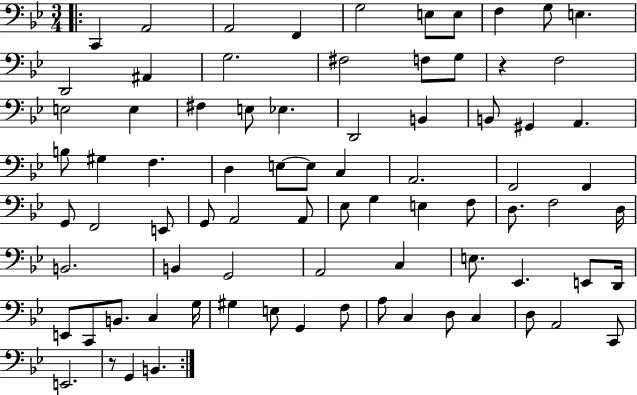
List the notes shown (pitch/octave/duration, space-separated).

C2/q A2/h A2/h F2/q G3/h E3/e E3/e F3/q G3/e E3/q. D2/h A#2/q G3/h. F#3/h F3/e G3/e R/q F3/h E3/h E3/q F#3/q E3/e Eb3/q. D2/h B2/q B2/e G#2/q A2/q. B3/e G#3/q F3/q. D3/q E3/e E3/e C3/q A2/h. F2/h F2/q G2/e F2/h E2/e G2/e A2/h A2/e Eb3/e G3/q E3/q F3/e D3/e. F3/h D3/s B2/h. B2/q G2/h A2/h C3/q E3/e. Eb2/q. E2/e D2/s E2/e C2/e B2/e. C3/q G3/s G#3/q E3/e G2/q F3/e A3/e C3/q D3/e C3/q D3/e A2/h C2/e E2/h. R/e G2/q B2/q.